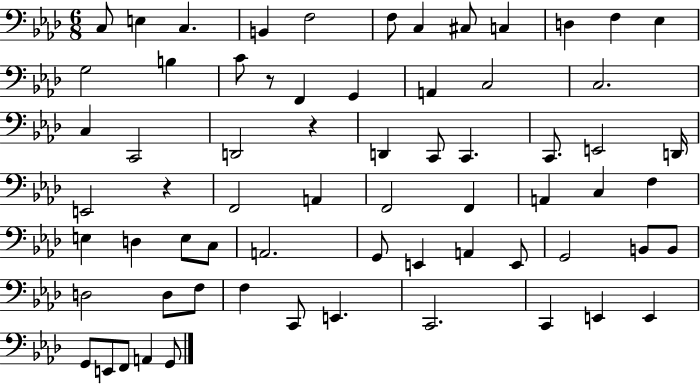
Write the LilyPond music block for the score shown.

{
  \clef bass
  \numericTimeSignature
  \time 6/8
  \key aes \major
  c8 e4 c4. | b,4 f2 | f8 c4 cis8 c4 | d4 f4 ees4 | \break g2 b4 | c'8 r8 f,4 g,4 | a,4 c2 | c2. | \break c4 c,2 | d,2 r4 | d,4 c,8 c,4. | c,8. e,2 d,16 | \break e,2 r4 | f,2 a,4 | f,2 f,4 | a,4 c4 f4 | \break e4 d4 e8 c8 | a,2. | g,8 e,4 a,4 e,8 | g,2 b,8 b,8 | \break d2 d8 f8 | f4 c,8 e,4. | c,2. | c,4 e,4 e,4 | \break g,8 e,8 f,8 a,4 g,8 | \bar "|."
}